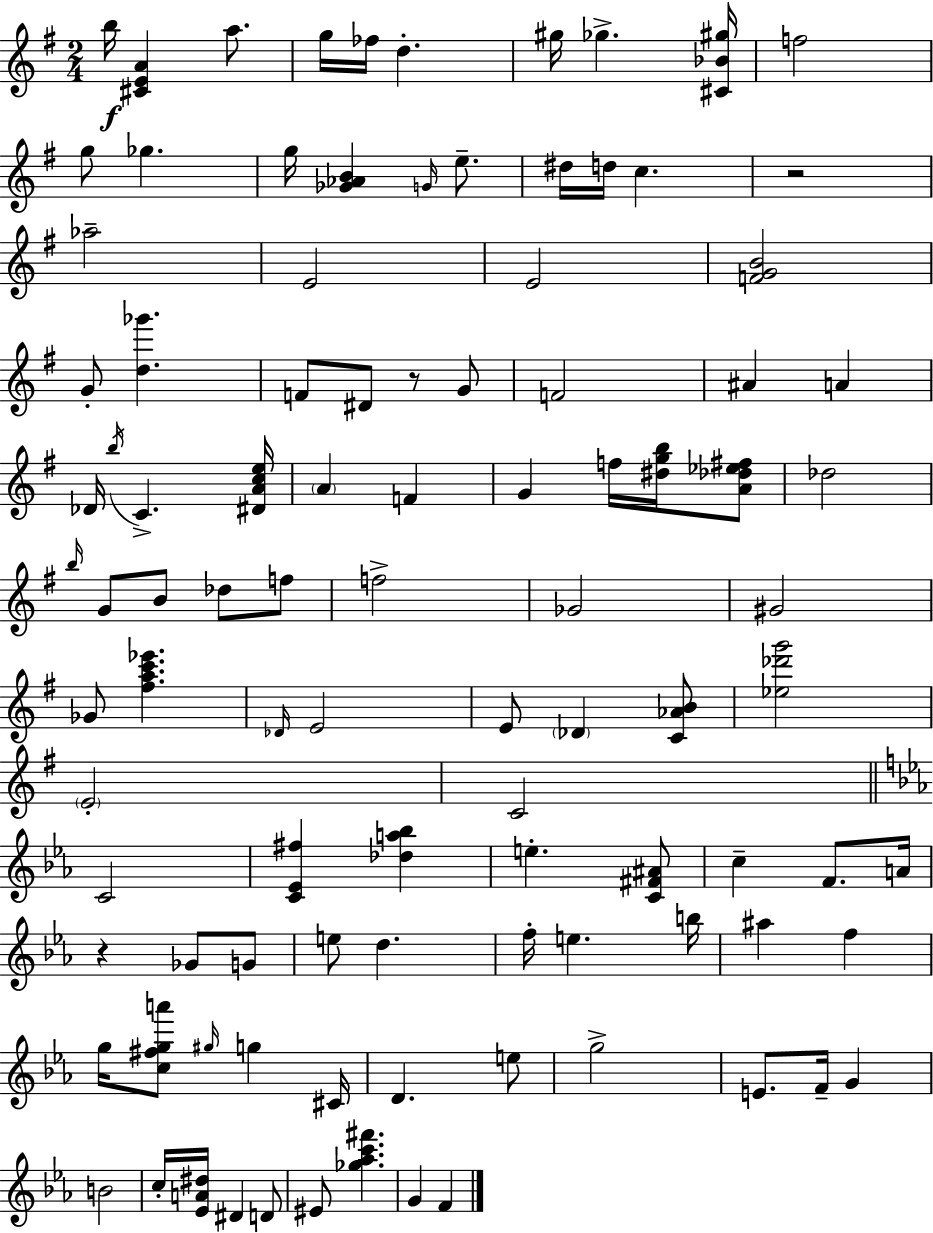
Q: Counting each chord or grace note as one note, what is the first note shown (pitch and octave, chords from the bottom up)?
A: B5